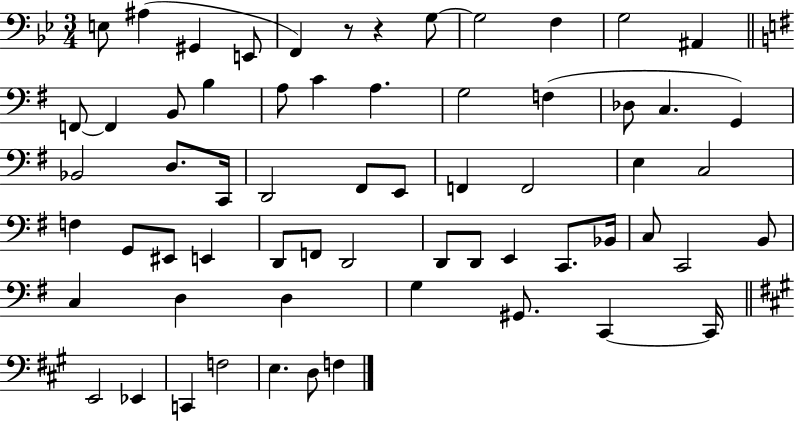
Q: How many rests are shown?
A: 2